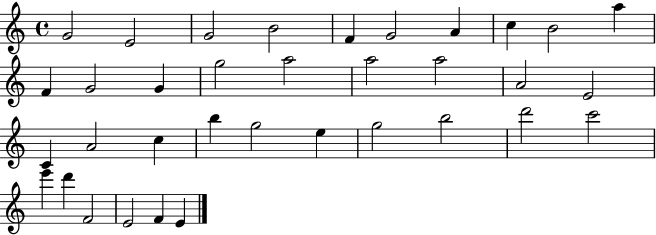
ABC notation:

X:1
T:
M:C
L:1/8
K:C
G4 E4 | G4 B4 | F2 G4 A2 | c2 B4 a2 |
F2 G4 G2 | g4 a4 | a4 a4 | A4 E4 |
C2 A4 c2 | b2 g4 e2 | g4 b4 | d'4 c'4 |
e'2 d'2 F4 | E4 F2 E2 |]